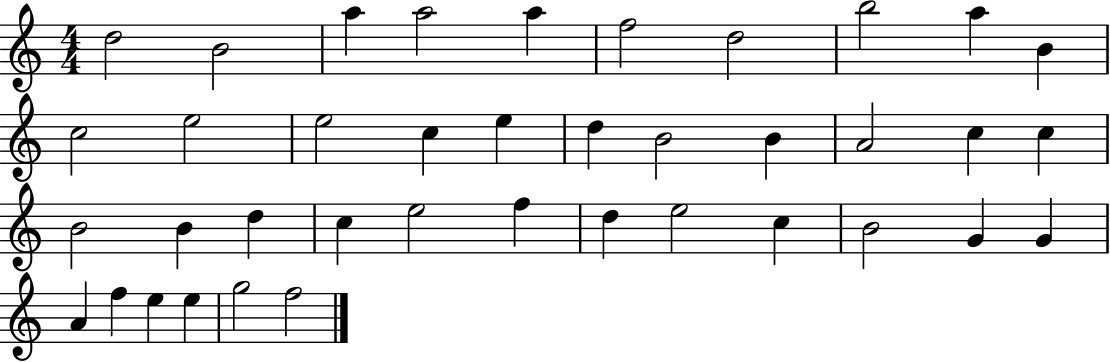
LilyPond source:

{
  \clef treble
  \numericTimeSignature
  \time 4/4
  \key c \major
  d''2 b'2 | a''4 a''2 a''4 | f''2 d''2 | b''2 a''4 b'4 | \break c''2 e''2 | e''2 c''4 e''4 | d''4 b'2 b'4 | a'2 c''4 c''4 | \break b'2 b'4 d''4 | c''4 e''2 f''4 | d''4 e''2 c''4 | b'2 g'4 g'4 | \break a'4 f''4 e''4 e''4 | g''2 f''2 | \bar "|."
}